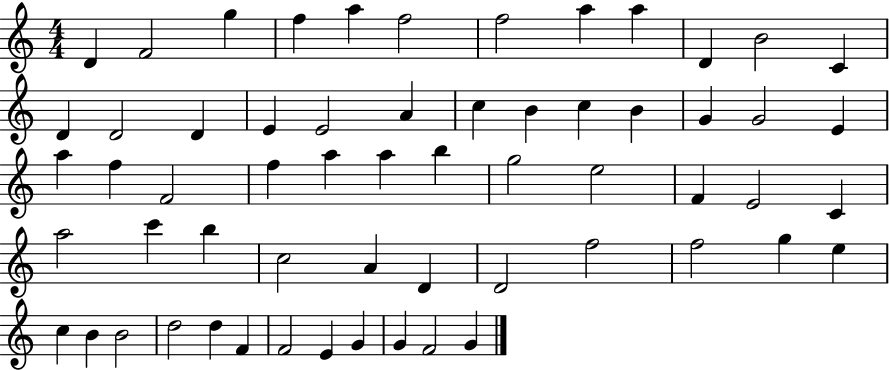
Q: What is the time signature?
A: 4/4